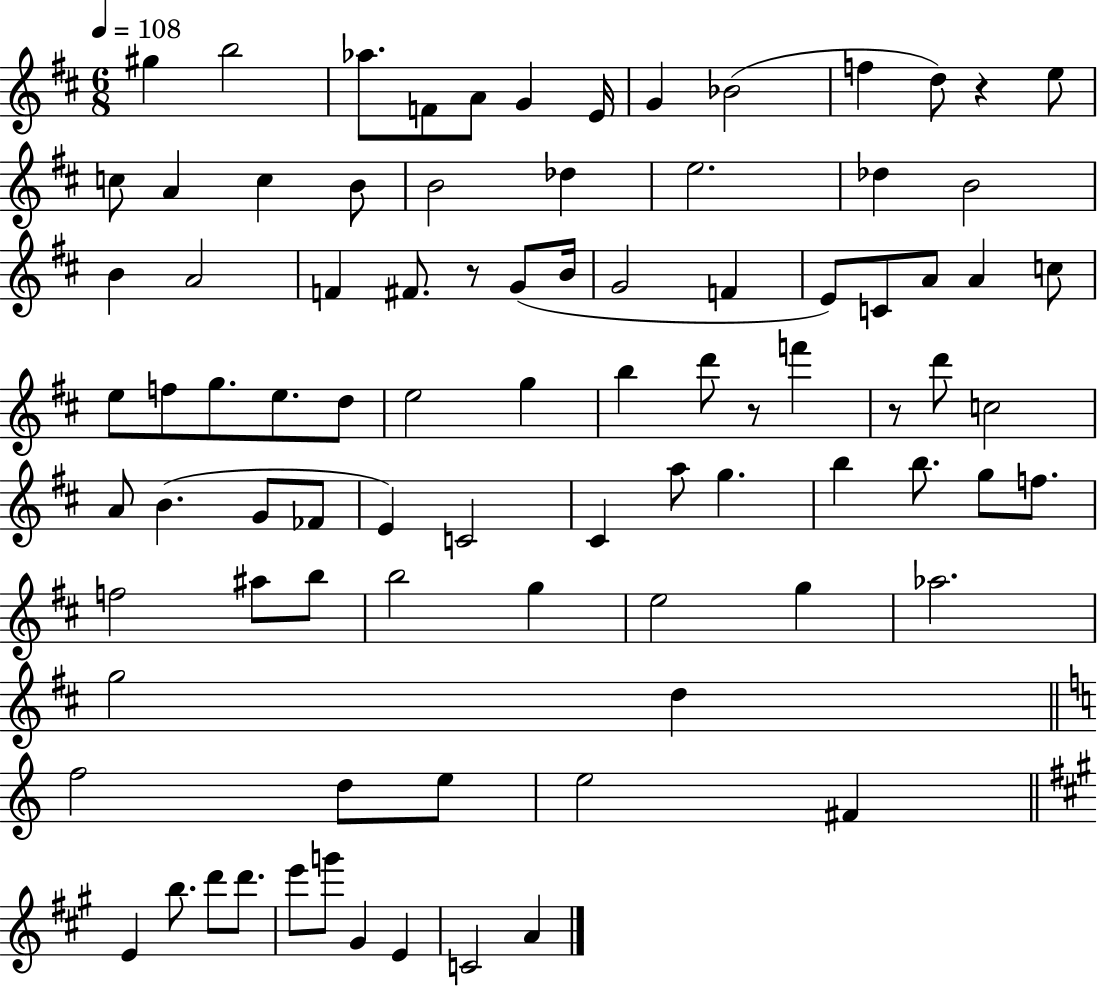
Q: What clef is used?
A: treble